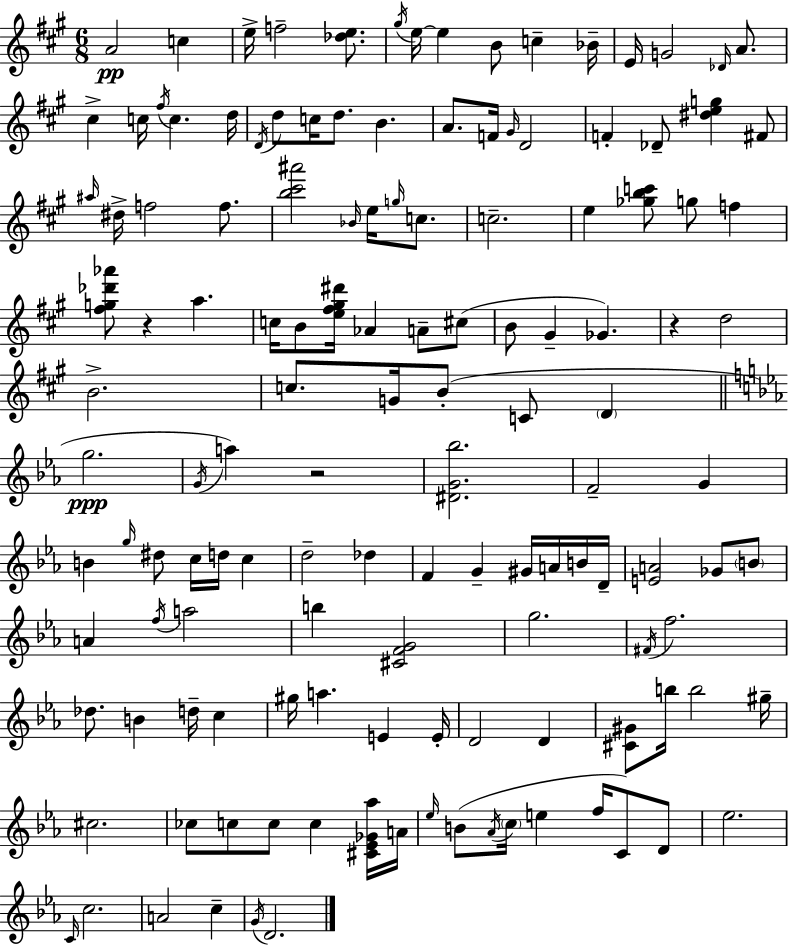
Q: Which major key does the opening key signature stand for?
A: A major